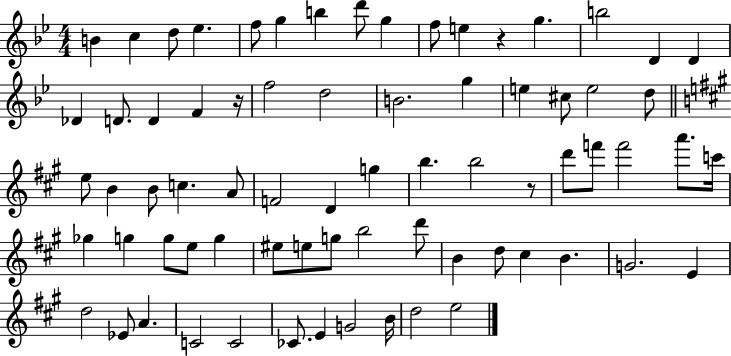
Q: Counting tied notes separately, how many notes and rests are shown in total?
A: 72